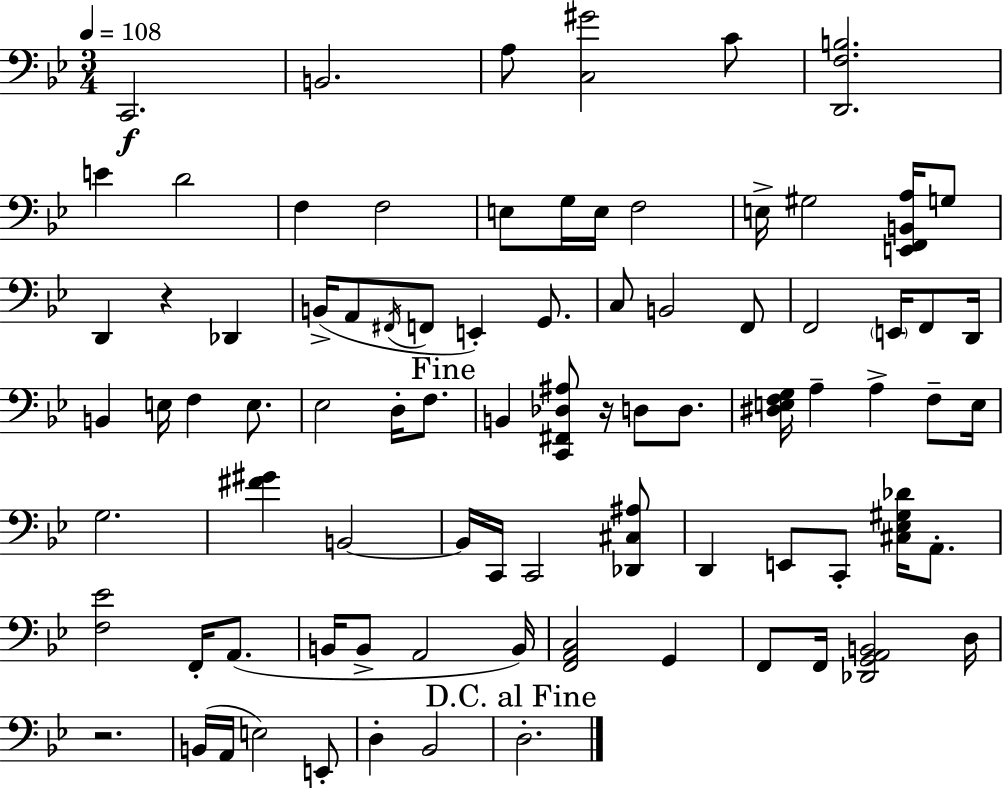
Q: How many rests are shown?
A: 3